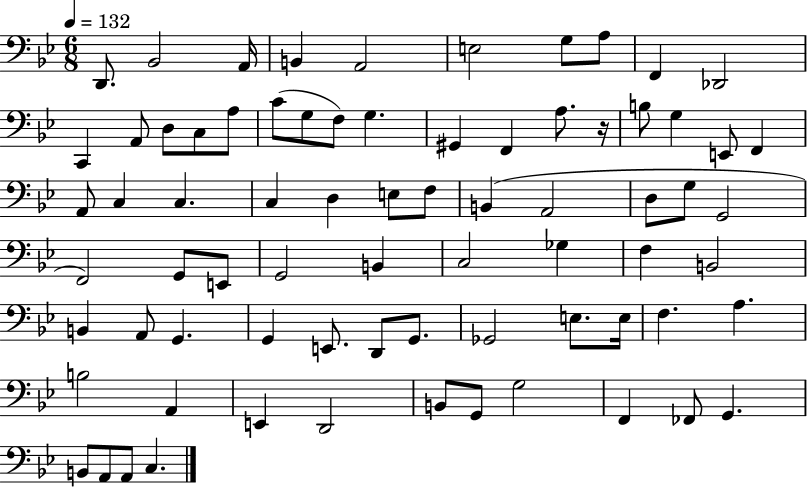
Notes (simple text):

D2/e. Bb2/h A2/s B2/q A2/h E3/h G3/e A3/e F2/q Db2/h C2/q A2/e D3/e C3/e A3/e C4/e G3/e F3/e G3/q. G#2/q F2/q A3/e. R/s B3/e G3/q E2/e F2/q A2/e C3/q C3/q. C3/q D3/q E3/e F3/e B2/q A2/h D3/e G3/e G2/h F2/h G2/e E2/e G2/h B2/q C3/h Gb3/q F3/q B2/h B2/q A2/e G2/q. G2/q E2/e. D2/e G2/e. Gb2/h E3/e. E3/s F3/q. A3/q. B3/h A2/q E2/q D2/h B2/e G2/e G3/h F2/q Fb2/e G2/q. B2/e A2/e A2/e C3/q.